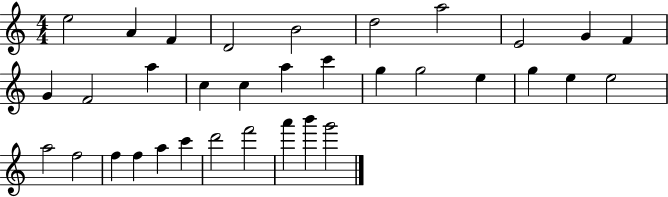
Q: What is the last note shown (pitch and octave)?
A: G6